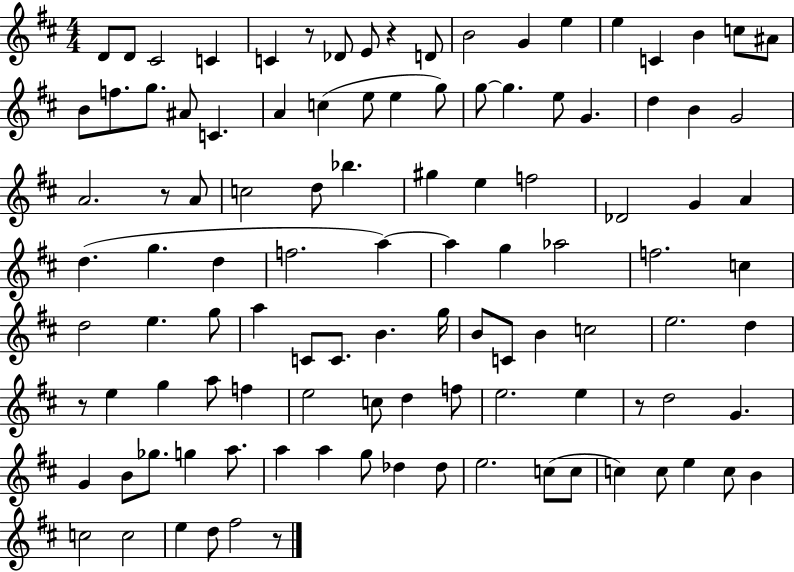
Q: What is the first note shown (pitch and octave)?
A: D4